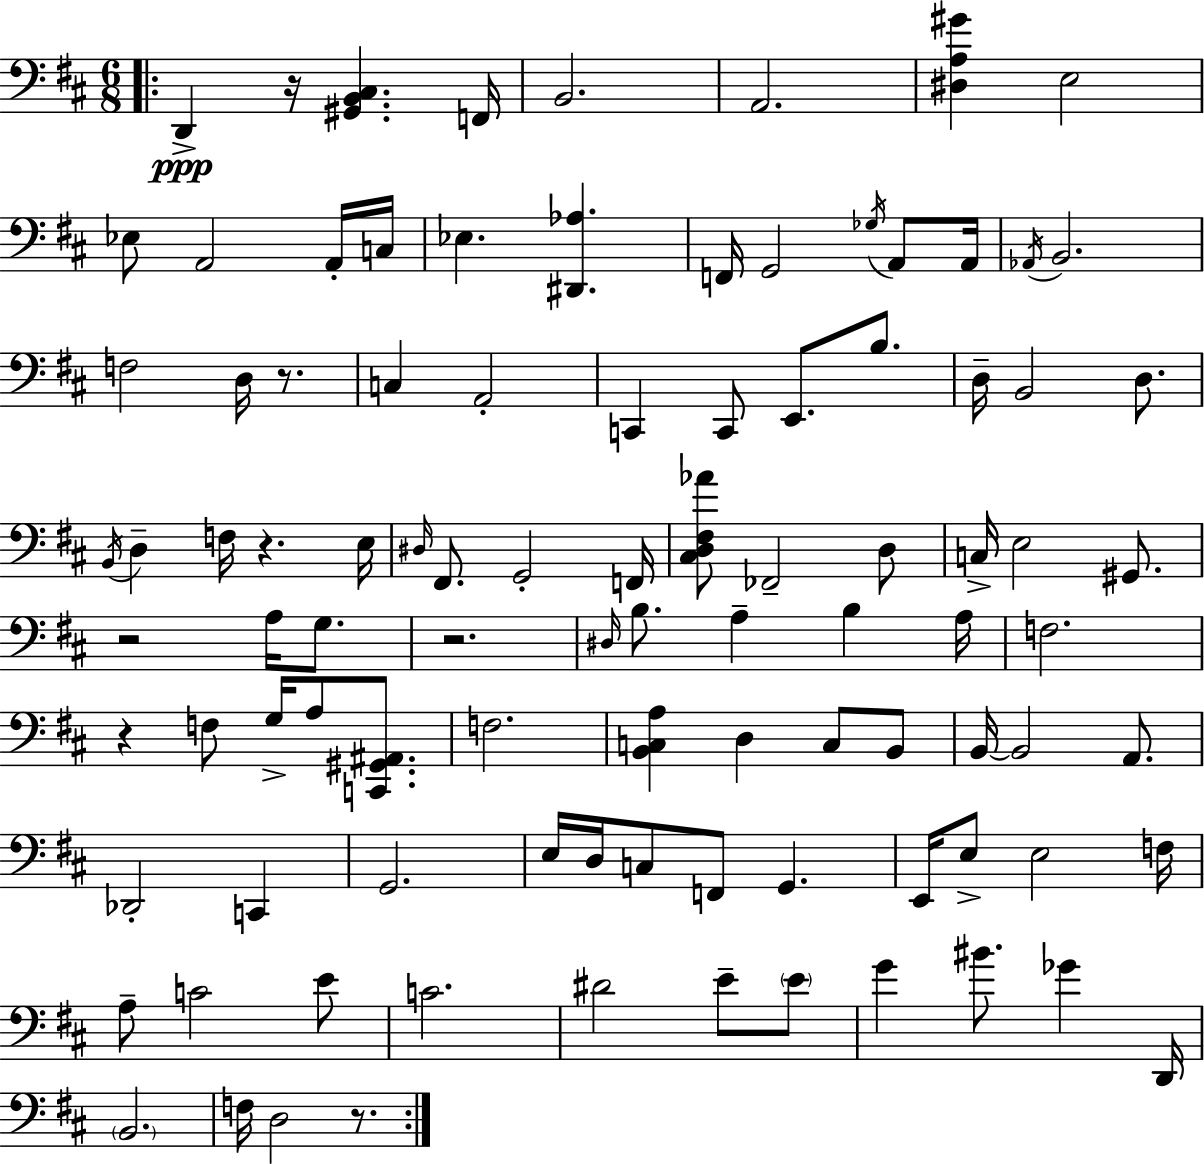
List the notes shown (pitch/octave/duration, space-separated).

D2/q R/s [G#2,B2,C#3]/q. F2/s B2/h. A2/h. [D#3,A3,G#4]/q E3/h Eb3/e A2/h A2/s C3/s Eb3/q. [D#2,Ab3]/q. F2/s G2/h {Gb3/s} A2/e A2/s {Ab2/s} B2/h. F3/h D3/s R/e. C3/q A2/h C2/q C2/e E2/e. B3/e. D3/s B2/h D3/e. {B2/s} D3/q F3/s R/q. E3/s {D#3/s} F#2/e. G2/h F2/s [C#3,D3,F#3,Ab4]/e Fb2/h D3/e C3/s E3/h G#2/e. R/h A3/s G3/e. R/h. {D#3/s} B3/e. A3/q B3/q A3/s F3/h. R/q F3/e G3/s A3/e [C2,G#2,A#2]/e. F3/h. [B2,C3,A3]/q D3/q C3/e B2/e B2/s B2/h A2/e. Db2/h C2/q G2/h. E3/s D3/s C3/e F2/e G2/q. E2/s E3/e E3/h F3/s A3/e C4/h E4/e C4/h. D#4/h E4/e E4/e G4/q B#4/e. Gb4/q D2/s B2/h. F3/s D3/h R/e.